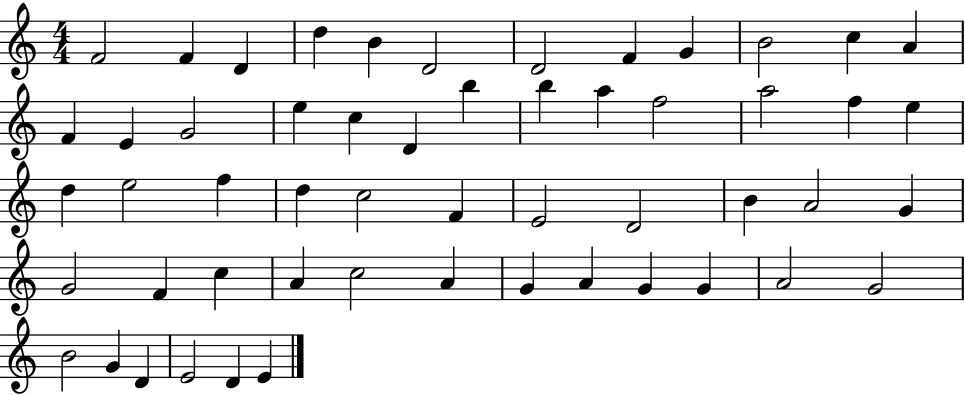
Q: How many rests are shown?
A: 0